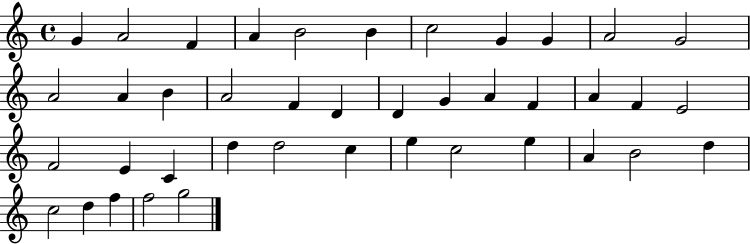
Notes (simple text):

G4/q A4/h F4/q A4/q B4/h B4/q C5/h G4/q G4/q A4/h G4/h A4/h A4/q B4/q A4/h F4/q D4/q D4/q G4/q A4/q F4/q A4/q F4/q E4/h F4/h E4/q C4/q D5/q D5/h C5/q E5/q C5/h E5/q A4/q B4/h D5/q C5/h D5/q F5/q F5/h G5/h